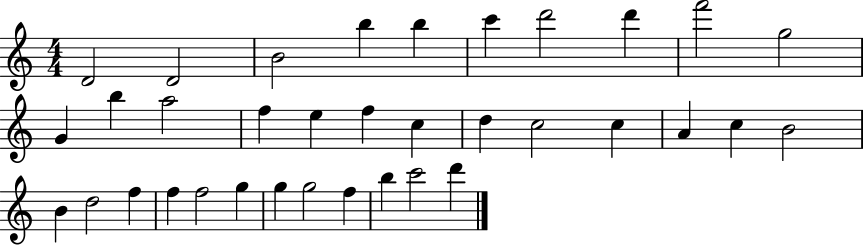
D4/h D4/h B4/h B5/q B5/q C6/q D6/h D6/q F6/h G5/h G4/q B5/q A5/h F5/q E5/q F5/q C5/q D5/q C5/h C5/q A4/q C5/q B4/h B4/q D5/h F5/q F5/q F5/h G5/q G5/q G5/h F5/q B5/q C6/h D6/q